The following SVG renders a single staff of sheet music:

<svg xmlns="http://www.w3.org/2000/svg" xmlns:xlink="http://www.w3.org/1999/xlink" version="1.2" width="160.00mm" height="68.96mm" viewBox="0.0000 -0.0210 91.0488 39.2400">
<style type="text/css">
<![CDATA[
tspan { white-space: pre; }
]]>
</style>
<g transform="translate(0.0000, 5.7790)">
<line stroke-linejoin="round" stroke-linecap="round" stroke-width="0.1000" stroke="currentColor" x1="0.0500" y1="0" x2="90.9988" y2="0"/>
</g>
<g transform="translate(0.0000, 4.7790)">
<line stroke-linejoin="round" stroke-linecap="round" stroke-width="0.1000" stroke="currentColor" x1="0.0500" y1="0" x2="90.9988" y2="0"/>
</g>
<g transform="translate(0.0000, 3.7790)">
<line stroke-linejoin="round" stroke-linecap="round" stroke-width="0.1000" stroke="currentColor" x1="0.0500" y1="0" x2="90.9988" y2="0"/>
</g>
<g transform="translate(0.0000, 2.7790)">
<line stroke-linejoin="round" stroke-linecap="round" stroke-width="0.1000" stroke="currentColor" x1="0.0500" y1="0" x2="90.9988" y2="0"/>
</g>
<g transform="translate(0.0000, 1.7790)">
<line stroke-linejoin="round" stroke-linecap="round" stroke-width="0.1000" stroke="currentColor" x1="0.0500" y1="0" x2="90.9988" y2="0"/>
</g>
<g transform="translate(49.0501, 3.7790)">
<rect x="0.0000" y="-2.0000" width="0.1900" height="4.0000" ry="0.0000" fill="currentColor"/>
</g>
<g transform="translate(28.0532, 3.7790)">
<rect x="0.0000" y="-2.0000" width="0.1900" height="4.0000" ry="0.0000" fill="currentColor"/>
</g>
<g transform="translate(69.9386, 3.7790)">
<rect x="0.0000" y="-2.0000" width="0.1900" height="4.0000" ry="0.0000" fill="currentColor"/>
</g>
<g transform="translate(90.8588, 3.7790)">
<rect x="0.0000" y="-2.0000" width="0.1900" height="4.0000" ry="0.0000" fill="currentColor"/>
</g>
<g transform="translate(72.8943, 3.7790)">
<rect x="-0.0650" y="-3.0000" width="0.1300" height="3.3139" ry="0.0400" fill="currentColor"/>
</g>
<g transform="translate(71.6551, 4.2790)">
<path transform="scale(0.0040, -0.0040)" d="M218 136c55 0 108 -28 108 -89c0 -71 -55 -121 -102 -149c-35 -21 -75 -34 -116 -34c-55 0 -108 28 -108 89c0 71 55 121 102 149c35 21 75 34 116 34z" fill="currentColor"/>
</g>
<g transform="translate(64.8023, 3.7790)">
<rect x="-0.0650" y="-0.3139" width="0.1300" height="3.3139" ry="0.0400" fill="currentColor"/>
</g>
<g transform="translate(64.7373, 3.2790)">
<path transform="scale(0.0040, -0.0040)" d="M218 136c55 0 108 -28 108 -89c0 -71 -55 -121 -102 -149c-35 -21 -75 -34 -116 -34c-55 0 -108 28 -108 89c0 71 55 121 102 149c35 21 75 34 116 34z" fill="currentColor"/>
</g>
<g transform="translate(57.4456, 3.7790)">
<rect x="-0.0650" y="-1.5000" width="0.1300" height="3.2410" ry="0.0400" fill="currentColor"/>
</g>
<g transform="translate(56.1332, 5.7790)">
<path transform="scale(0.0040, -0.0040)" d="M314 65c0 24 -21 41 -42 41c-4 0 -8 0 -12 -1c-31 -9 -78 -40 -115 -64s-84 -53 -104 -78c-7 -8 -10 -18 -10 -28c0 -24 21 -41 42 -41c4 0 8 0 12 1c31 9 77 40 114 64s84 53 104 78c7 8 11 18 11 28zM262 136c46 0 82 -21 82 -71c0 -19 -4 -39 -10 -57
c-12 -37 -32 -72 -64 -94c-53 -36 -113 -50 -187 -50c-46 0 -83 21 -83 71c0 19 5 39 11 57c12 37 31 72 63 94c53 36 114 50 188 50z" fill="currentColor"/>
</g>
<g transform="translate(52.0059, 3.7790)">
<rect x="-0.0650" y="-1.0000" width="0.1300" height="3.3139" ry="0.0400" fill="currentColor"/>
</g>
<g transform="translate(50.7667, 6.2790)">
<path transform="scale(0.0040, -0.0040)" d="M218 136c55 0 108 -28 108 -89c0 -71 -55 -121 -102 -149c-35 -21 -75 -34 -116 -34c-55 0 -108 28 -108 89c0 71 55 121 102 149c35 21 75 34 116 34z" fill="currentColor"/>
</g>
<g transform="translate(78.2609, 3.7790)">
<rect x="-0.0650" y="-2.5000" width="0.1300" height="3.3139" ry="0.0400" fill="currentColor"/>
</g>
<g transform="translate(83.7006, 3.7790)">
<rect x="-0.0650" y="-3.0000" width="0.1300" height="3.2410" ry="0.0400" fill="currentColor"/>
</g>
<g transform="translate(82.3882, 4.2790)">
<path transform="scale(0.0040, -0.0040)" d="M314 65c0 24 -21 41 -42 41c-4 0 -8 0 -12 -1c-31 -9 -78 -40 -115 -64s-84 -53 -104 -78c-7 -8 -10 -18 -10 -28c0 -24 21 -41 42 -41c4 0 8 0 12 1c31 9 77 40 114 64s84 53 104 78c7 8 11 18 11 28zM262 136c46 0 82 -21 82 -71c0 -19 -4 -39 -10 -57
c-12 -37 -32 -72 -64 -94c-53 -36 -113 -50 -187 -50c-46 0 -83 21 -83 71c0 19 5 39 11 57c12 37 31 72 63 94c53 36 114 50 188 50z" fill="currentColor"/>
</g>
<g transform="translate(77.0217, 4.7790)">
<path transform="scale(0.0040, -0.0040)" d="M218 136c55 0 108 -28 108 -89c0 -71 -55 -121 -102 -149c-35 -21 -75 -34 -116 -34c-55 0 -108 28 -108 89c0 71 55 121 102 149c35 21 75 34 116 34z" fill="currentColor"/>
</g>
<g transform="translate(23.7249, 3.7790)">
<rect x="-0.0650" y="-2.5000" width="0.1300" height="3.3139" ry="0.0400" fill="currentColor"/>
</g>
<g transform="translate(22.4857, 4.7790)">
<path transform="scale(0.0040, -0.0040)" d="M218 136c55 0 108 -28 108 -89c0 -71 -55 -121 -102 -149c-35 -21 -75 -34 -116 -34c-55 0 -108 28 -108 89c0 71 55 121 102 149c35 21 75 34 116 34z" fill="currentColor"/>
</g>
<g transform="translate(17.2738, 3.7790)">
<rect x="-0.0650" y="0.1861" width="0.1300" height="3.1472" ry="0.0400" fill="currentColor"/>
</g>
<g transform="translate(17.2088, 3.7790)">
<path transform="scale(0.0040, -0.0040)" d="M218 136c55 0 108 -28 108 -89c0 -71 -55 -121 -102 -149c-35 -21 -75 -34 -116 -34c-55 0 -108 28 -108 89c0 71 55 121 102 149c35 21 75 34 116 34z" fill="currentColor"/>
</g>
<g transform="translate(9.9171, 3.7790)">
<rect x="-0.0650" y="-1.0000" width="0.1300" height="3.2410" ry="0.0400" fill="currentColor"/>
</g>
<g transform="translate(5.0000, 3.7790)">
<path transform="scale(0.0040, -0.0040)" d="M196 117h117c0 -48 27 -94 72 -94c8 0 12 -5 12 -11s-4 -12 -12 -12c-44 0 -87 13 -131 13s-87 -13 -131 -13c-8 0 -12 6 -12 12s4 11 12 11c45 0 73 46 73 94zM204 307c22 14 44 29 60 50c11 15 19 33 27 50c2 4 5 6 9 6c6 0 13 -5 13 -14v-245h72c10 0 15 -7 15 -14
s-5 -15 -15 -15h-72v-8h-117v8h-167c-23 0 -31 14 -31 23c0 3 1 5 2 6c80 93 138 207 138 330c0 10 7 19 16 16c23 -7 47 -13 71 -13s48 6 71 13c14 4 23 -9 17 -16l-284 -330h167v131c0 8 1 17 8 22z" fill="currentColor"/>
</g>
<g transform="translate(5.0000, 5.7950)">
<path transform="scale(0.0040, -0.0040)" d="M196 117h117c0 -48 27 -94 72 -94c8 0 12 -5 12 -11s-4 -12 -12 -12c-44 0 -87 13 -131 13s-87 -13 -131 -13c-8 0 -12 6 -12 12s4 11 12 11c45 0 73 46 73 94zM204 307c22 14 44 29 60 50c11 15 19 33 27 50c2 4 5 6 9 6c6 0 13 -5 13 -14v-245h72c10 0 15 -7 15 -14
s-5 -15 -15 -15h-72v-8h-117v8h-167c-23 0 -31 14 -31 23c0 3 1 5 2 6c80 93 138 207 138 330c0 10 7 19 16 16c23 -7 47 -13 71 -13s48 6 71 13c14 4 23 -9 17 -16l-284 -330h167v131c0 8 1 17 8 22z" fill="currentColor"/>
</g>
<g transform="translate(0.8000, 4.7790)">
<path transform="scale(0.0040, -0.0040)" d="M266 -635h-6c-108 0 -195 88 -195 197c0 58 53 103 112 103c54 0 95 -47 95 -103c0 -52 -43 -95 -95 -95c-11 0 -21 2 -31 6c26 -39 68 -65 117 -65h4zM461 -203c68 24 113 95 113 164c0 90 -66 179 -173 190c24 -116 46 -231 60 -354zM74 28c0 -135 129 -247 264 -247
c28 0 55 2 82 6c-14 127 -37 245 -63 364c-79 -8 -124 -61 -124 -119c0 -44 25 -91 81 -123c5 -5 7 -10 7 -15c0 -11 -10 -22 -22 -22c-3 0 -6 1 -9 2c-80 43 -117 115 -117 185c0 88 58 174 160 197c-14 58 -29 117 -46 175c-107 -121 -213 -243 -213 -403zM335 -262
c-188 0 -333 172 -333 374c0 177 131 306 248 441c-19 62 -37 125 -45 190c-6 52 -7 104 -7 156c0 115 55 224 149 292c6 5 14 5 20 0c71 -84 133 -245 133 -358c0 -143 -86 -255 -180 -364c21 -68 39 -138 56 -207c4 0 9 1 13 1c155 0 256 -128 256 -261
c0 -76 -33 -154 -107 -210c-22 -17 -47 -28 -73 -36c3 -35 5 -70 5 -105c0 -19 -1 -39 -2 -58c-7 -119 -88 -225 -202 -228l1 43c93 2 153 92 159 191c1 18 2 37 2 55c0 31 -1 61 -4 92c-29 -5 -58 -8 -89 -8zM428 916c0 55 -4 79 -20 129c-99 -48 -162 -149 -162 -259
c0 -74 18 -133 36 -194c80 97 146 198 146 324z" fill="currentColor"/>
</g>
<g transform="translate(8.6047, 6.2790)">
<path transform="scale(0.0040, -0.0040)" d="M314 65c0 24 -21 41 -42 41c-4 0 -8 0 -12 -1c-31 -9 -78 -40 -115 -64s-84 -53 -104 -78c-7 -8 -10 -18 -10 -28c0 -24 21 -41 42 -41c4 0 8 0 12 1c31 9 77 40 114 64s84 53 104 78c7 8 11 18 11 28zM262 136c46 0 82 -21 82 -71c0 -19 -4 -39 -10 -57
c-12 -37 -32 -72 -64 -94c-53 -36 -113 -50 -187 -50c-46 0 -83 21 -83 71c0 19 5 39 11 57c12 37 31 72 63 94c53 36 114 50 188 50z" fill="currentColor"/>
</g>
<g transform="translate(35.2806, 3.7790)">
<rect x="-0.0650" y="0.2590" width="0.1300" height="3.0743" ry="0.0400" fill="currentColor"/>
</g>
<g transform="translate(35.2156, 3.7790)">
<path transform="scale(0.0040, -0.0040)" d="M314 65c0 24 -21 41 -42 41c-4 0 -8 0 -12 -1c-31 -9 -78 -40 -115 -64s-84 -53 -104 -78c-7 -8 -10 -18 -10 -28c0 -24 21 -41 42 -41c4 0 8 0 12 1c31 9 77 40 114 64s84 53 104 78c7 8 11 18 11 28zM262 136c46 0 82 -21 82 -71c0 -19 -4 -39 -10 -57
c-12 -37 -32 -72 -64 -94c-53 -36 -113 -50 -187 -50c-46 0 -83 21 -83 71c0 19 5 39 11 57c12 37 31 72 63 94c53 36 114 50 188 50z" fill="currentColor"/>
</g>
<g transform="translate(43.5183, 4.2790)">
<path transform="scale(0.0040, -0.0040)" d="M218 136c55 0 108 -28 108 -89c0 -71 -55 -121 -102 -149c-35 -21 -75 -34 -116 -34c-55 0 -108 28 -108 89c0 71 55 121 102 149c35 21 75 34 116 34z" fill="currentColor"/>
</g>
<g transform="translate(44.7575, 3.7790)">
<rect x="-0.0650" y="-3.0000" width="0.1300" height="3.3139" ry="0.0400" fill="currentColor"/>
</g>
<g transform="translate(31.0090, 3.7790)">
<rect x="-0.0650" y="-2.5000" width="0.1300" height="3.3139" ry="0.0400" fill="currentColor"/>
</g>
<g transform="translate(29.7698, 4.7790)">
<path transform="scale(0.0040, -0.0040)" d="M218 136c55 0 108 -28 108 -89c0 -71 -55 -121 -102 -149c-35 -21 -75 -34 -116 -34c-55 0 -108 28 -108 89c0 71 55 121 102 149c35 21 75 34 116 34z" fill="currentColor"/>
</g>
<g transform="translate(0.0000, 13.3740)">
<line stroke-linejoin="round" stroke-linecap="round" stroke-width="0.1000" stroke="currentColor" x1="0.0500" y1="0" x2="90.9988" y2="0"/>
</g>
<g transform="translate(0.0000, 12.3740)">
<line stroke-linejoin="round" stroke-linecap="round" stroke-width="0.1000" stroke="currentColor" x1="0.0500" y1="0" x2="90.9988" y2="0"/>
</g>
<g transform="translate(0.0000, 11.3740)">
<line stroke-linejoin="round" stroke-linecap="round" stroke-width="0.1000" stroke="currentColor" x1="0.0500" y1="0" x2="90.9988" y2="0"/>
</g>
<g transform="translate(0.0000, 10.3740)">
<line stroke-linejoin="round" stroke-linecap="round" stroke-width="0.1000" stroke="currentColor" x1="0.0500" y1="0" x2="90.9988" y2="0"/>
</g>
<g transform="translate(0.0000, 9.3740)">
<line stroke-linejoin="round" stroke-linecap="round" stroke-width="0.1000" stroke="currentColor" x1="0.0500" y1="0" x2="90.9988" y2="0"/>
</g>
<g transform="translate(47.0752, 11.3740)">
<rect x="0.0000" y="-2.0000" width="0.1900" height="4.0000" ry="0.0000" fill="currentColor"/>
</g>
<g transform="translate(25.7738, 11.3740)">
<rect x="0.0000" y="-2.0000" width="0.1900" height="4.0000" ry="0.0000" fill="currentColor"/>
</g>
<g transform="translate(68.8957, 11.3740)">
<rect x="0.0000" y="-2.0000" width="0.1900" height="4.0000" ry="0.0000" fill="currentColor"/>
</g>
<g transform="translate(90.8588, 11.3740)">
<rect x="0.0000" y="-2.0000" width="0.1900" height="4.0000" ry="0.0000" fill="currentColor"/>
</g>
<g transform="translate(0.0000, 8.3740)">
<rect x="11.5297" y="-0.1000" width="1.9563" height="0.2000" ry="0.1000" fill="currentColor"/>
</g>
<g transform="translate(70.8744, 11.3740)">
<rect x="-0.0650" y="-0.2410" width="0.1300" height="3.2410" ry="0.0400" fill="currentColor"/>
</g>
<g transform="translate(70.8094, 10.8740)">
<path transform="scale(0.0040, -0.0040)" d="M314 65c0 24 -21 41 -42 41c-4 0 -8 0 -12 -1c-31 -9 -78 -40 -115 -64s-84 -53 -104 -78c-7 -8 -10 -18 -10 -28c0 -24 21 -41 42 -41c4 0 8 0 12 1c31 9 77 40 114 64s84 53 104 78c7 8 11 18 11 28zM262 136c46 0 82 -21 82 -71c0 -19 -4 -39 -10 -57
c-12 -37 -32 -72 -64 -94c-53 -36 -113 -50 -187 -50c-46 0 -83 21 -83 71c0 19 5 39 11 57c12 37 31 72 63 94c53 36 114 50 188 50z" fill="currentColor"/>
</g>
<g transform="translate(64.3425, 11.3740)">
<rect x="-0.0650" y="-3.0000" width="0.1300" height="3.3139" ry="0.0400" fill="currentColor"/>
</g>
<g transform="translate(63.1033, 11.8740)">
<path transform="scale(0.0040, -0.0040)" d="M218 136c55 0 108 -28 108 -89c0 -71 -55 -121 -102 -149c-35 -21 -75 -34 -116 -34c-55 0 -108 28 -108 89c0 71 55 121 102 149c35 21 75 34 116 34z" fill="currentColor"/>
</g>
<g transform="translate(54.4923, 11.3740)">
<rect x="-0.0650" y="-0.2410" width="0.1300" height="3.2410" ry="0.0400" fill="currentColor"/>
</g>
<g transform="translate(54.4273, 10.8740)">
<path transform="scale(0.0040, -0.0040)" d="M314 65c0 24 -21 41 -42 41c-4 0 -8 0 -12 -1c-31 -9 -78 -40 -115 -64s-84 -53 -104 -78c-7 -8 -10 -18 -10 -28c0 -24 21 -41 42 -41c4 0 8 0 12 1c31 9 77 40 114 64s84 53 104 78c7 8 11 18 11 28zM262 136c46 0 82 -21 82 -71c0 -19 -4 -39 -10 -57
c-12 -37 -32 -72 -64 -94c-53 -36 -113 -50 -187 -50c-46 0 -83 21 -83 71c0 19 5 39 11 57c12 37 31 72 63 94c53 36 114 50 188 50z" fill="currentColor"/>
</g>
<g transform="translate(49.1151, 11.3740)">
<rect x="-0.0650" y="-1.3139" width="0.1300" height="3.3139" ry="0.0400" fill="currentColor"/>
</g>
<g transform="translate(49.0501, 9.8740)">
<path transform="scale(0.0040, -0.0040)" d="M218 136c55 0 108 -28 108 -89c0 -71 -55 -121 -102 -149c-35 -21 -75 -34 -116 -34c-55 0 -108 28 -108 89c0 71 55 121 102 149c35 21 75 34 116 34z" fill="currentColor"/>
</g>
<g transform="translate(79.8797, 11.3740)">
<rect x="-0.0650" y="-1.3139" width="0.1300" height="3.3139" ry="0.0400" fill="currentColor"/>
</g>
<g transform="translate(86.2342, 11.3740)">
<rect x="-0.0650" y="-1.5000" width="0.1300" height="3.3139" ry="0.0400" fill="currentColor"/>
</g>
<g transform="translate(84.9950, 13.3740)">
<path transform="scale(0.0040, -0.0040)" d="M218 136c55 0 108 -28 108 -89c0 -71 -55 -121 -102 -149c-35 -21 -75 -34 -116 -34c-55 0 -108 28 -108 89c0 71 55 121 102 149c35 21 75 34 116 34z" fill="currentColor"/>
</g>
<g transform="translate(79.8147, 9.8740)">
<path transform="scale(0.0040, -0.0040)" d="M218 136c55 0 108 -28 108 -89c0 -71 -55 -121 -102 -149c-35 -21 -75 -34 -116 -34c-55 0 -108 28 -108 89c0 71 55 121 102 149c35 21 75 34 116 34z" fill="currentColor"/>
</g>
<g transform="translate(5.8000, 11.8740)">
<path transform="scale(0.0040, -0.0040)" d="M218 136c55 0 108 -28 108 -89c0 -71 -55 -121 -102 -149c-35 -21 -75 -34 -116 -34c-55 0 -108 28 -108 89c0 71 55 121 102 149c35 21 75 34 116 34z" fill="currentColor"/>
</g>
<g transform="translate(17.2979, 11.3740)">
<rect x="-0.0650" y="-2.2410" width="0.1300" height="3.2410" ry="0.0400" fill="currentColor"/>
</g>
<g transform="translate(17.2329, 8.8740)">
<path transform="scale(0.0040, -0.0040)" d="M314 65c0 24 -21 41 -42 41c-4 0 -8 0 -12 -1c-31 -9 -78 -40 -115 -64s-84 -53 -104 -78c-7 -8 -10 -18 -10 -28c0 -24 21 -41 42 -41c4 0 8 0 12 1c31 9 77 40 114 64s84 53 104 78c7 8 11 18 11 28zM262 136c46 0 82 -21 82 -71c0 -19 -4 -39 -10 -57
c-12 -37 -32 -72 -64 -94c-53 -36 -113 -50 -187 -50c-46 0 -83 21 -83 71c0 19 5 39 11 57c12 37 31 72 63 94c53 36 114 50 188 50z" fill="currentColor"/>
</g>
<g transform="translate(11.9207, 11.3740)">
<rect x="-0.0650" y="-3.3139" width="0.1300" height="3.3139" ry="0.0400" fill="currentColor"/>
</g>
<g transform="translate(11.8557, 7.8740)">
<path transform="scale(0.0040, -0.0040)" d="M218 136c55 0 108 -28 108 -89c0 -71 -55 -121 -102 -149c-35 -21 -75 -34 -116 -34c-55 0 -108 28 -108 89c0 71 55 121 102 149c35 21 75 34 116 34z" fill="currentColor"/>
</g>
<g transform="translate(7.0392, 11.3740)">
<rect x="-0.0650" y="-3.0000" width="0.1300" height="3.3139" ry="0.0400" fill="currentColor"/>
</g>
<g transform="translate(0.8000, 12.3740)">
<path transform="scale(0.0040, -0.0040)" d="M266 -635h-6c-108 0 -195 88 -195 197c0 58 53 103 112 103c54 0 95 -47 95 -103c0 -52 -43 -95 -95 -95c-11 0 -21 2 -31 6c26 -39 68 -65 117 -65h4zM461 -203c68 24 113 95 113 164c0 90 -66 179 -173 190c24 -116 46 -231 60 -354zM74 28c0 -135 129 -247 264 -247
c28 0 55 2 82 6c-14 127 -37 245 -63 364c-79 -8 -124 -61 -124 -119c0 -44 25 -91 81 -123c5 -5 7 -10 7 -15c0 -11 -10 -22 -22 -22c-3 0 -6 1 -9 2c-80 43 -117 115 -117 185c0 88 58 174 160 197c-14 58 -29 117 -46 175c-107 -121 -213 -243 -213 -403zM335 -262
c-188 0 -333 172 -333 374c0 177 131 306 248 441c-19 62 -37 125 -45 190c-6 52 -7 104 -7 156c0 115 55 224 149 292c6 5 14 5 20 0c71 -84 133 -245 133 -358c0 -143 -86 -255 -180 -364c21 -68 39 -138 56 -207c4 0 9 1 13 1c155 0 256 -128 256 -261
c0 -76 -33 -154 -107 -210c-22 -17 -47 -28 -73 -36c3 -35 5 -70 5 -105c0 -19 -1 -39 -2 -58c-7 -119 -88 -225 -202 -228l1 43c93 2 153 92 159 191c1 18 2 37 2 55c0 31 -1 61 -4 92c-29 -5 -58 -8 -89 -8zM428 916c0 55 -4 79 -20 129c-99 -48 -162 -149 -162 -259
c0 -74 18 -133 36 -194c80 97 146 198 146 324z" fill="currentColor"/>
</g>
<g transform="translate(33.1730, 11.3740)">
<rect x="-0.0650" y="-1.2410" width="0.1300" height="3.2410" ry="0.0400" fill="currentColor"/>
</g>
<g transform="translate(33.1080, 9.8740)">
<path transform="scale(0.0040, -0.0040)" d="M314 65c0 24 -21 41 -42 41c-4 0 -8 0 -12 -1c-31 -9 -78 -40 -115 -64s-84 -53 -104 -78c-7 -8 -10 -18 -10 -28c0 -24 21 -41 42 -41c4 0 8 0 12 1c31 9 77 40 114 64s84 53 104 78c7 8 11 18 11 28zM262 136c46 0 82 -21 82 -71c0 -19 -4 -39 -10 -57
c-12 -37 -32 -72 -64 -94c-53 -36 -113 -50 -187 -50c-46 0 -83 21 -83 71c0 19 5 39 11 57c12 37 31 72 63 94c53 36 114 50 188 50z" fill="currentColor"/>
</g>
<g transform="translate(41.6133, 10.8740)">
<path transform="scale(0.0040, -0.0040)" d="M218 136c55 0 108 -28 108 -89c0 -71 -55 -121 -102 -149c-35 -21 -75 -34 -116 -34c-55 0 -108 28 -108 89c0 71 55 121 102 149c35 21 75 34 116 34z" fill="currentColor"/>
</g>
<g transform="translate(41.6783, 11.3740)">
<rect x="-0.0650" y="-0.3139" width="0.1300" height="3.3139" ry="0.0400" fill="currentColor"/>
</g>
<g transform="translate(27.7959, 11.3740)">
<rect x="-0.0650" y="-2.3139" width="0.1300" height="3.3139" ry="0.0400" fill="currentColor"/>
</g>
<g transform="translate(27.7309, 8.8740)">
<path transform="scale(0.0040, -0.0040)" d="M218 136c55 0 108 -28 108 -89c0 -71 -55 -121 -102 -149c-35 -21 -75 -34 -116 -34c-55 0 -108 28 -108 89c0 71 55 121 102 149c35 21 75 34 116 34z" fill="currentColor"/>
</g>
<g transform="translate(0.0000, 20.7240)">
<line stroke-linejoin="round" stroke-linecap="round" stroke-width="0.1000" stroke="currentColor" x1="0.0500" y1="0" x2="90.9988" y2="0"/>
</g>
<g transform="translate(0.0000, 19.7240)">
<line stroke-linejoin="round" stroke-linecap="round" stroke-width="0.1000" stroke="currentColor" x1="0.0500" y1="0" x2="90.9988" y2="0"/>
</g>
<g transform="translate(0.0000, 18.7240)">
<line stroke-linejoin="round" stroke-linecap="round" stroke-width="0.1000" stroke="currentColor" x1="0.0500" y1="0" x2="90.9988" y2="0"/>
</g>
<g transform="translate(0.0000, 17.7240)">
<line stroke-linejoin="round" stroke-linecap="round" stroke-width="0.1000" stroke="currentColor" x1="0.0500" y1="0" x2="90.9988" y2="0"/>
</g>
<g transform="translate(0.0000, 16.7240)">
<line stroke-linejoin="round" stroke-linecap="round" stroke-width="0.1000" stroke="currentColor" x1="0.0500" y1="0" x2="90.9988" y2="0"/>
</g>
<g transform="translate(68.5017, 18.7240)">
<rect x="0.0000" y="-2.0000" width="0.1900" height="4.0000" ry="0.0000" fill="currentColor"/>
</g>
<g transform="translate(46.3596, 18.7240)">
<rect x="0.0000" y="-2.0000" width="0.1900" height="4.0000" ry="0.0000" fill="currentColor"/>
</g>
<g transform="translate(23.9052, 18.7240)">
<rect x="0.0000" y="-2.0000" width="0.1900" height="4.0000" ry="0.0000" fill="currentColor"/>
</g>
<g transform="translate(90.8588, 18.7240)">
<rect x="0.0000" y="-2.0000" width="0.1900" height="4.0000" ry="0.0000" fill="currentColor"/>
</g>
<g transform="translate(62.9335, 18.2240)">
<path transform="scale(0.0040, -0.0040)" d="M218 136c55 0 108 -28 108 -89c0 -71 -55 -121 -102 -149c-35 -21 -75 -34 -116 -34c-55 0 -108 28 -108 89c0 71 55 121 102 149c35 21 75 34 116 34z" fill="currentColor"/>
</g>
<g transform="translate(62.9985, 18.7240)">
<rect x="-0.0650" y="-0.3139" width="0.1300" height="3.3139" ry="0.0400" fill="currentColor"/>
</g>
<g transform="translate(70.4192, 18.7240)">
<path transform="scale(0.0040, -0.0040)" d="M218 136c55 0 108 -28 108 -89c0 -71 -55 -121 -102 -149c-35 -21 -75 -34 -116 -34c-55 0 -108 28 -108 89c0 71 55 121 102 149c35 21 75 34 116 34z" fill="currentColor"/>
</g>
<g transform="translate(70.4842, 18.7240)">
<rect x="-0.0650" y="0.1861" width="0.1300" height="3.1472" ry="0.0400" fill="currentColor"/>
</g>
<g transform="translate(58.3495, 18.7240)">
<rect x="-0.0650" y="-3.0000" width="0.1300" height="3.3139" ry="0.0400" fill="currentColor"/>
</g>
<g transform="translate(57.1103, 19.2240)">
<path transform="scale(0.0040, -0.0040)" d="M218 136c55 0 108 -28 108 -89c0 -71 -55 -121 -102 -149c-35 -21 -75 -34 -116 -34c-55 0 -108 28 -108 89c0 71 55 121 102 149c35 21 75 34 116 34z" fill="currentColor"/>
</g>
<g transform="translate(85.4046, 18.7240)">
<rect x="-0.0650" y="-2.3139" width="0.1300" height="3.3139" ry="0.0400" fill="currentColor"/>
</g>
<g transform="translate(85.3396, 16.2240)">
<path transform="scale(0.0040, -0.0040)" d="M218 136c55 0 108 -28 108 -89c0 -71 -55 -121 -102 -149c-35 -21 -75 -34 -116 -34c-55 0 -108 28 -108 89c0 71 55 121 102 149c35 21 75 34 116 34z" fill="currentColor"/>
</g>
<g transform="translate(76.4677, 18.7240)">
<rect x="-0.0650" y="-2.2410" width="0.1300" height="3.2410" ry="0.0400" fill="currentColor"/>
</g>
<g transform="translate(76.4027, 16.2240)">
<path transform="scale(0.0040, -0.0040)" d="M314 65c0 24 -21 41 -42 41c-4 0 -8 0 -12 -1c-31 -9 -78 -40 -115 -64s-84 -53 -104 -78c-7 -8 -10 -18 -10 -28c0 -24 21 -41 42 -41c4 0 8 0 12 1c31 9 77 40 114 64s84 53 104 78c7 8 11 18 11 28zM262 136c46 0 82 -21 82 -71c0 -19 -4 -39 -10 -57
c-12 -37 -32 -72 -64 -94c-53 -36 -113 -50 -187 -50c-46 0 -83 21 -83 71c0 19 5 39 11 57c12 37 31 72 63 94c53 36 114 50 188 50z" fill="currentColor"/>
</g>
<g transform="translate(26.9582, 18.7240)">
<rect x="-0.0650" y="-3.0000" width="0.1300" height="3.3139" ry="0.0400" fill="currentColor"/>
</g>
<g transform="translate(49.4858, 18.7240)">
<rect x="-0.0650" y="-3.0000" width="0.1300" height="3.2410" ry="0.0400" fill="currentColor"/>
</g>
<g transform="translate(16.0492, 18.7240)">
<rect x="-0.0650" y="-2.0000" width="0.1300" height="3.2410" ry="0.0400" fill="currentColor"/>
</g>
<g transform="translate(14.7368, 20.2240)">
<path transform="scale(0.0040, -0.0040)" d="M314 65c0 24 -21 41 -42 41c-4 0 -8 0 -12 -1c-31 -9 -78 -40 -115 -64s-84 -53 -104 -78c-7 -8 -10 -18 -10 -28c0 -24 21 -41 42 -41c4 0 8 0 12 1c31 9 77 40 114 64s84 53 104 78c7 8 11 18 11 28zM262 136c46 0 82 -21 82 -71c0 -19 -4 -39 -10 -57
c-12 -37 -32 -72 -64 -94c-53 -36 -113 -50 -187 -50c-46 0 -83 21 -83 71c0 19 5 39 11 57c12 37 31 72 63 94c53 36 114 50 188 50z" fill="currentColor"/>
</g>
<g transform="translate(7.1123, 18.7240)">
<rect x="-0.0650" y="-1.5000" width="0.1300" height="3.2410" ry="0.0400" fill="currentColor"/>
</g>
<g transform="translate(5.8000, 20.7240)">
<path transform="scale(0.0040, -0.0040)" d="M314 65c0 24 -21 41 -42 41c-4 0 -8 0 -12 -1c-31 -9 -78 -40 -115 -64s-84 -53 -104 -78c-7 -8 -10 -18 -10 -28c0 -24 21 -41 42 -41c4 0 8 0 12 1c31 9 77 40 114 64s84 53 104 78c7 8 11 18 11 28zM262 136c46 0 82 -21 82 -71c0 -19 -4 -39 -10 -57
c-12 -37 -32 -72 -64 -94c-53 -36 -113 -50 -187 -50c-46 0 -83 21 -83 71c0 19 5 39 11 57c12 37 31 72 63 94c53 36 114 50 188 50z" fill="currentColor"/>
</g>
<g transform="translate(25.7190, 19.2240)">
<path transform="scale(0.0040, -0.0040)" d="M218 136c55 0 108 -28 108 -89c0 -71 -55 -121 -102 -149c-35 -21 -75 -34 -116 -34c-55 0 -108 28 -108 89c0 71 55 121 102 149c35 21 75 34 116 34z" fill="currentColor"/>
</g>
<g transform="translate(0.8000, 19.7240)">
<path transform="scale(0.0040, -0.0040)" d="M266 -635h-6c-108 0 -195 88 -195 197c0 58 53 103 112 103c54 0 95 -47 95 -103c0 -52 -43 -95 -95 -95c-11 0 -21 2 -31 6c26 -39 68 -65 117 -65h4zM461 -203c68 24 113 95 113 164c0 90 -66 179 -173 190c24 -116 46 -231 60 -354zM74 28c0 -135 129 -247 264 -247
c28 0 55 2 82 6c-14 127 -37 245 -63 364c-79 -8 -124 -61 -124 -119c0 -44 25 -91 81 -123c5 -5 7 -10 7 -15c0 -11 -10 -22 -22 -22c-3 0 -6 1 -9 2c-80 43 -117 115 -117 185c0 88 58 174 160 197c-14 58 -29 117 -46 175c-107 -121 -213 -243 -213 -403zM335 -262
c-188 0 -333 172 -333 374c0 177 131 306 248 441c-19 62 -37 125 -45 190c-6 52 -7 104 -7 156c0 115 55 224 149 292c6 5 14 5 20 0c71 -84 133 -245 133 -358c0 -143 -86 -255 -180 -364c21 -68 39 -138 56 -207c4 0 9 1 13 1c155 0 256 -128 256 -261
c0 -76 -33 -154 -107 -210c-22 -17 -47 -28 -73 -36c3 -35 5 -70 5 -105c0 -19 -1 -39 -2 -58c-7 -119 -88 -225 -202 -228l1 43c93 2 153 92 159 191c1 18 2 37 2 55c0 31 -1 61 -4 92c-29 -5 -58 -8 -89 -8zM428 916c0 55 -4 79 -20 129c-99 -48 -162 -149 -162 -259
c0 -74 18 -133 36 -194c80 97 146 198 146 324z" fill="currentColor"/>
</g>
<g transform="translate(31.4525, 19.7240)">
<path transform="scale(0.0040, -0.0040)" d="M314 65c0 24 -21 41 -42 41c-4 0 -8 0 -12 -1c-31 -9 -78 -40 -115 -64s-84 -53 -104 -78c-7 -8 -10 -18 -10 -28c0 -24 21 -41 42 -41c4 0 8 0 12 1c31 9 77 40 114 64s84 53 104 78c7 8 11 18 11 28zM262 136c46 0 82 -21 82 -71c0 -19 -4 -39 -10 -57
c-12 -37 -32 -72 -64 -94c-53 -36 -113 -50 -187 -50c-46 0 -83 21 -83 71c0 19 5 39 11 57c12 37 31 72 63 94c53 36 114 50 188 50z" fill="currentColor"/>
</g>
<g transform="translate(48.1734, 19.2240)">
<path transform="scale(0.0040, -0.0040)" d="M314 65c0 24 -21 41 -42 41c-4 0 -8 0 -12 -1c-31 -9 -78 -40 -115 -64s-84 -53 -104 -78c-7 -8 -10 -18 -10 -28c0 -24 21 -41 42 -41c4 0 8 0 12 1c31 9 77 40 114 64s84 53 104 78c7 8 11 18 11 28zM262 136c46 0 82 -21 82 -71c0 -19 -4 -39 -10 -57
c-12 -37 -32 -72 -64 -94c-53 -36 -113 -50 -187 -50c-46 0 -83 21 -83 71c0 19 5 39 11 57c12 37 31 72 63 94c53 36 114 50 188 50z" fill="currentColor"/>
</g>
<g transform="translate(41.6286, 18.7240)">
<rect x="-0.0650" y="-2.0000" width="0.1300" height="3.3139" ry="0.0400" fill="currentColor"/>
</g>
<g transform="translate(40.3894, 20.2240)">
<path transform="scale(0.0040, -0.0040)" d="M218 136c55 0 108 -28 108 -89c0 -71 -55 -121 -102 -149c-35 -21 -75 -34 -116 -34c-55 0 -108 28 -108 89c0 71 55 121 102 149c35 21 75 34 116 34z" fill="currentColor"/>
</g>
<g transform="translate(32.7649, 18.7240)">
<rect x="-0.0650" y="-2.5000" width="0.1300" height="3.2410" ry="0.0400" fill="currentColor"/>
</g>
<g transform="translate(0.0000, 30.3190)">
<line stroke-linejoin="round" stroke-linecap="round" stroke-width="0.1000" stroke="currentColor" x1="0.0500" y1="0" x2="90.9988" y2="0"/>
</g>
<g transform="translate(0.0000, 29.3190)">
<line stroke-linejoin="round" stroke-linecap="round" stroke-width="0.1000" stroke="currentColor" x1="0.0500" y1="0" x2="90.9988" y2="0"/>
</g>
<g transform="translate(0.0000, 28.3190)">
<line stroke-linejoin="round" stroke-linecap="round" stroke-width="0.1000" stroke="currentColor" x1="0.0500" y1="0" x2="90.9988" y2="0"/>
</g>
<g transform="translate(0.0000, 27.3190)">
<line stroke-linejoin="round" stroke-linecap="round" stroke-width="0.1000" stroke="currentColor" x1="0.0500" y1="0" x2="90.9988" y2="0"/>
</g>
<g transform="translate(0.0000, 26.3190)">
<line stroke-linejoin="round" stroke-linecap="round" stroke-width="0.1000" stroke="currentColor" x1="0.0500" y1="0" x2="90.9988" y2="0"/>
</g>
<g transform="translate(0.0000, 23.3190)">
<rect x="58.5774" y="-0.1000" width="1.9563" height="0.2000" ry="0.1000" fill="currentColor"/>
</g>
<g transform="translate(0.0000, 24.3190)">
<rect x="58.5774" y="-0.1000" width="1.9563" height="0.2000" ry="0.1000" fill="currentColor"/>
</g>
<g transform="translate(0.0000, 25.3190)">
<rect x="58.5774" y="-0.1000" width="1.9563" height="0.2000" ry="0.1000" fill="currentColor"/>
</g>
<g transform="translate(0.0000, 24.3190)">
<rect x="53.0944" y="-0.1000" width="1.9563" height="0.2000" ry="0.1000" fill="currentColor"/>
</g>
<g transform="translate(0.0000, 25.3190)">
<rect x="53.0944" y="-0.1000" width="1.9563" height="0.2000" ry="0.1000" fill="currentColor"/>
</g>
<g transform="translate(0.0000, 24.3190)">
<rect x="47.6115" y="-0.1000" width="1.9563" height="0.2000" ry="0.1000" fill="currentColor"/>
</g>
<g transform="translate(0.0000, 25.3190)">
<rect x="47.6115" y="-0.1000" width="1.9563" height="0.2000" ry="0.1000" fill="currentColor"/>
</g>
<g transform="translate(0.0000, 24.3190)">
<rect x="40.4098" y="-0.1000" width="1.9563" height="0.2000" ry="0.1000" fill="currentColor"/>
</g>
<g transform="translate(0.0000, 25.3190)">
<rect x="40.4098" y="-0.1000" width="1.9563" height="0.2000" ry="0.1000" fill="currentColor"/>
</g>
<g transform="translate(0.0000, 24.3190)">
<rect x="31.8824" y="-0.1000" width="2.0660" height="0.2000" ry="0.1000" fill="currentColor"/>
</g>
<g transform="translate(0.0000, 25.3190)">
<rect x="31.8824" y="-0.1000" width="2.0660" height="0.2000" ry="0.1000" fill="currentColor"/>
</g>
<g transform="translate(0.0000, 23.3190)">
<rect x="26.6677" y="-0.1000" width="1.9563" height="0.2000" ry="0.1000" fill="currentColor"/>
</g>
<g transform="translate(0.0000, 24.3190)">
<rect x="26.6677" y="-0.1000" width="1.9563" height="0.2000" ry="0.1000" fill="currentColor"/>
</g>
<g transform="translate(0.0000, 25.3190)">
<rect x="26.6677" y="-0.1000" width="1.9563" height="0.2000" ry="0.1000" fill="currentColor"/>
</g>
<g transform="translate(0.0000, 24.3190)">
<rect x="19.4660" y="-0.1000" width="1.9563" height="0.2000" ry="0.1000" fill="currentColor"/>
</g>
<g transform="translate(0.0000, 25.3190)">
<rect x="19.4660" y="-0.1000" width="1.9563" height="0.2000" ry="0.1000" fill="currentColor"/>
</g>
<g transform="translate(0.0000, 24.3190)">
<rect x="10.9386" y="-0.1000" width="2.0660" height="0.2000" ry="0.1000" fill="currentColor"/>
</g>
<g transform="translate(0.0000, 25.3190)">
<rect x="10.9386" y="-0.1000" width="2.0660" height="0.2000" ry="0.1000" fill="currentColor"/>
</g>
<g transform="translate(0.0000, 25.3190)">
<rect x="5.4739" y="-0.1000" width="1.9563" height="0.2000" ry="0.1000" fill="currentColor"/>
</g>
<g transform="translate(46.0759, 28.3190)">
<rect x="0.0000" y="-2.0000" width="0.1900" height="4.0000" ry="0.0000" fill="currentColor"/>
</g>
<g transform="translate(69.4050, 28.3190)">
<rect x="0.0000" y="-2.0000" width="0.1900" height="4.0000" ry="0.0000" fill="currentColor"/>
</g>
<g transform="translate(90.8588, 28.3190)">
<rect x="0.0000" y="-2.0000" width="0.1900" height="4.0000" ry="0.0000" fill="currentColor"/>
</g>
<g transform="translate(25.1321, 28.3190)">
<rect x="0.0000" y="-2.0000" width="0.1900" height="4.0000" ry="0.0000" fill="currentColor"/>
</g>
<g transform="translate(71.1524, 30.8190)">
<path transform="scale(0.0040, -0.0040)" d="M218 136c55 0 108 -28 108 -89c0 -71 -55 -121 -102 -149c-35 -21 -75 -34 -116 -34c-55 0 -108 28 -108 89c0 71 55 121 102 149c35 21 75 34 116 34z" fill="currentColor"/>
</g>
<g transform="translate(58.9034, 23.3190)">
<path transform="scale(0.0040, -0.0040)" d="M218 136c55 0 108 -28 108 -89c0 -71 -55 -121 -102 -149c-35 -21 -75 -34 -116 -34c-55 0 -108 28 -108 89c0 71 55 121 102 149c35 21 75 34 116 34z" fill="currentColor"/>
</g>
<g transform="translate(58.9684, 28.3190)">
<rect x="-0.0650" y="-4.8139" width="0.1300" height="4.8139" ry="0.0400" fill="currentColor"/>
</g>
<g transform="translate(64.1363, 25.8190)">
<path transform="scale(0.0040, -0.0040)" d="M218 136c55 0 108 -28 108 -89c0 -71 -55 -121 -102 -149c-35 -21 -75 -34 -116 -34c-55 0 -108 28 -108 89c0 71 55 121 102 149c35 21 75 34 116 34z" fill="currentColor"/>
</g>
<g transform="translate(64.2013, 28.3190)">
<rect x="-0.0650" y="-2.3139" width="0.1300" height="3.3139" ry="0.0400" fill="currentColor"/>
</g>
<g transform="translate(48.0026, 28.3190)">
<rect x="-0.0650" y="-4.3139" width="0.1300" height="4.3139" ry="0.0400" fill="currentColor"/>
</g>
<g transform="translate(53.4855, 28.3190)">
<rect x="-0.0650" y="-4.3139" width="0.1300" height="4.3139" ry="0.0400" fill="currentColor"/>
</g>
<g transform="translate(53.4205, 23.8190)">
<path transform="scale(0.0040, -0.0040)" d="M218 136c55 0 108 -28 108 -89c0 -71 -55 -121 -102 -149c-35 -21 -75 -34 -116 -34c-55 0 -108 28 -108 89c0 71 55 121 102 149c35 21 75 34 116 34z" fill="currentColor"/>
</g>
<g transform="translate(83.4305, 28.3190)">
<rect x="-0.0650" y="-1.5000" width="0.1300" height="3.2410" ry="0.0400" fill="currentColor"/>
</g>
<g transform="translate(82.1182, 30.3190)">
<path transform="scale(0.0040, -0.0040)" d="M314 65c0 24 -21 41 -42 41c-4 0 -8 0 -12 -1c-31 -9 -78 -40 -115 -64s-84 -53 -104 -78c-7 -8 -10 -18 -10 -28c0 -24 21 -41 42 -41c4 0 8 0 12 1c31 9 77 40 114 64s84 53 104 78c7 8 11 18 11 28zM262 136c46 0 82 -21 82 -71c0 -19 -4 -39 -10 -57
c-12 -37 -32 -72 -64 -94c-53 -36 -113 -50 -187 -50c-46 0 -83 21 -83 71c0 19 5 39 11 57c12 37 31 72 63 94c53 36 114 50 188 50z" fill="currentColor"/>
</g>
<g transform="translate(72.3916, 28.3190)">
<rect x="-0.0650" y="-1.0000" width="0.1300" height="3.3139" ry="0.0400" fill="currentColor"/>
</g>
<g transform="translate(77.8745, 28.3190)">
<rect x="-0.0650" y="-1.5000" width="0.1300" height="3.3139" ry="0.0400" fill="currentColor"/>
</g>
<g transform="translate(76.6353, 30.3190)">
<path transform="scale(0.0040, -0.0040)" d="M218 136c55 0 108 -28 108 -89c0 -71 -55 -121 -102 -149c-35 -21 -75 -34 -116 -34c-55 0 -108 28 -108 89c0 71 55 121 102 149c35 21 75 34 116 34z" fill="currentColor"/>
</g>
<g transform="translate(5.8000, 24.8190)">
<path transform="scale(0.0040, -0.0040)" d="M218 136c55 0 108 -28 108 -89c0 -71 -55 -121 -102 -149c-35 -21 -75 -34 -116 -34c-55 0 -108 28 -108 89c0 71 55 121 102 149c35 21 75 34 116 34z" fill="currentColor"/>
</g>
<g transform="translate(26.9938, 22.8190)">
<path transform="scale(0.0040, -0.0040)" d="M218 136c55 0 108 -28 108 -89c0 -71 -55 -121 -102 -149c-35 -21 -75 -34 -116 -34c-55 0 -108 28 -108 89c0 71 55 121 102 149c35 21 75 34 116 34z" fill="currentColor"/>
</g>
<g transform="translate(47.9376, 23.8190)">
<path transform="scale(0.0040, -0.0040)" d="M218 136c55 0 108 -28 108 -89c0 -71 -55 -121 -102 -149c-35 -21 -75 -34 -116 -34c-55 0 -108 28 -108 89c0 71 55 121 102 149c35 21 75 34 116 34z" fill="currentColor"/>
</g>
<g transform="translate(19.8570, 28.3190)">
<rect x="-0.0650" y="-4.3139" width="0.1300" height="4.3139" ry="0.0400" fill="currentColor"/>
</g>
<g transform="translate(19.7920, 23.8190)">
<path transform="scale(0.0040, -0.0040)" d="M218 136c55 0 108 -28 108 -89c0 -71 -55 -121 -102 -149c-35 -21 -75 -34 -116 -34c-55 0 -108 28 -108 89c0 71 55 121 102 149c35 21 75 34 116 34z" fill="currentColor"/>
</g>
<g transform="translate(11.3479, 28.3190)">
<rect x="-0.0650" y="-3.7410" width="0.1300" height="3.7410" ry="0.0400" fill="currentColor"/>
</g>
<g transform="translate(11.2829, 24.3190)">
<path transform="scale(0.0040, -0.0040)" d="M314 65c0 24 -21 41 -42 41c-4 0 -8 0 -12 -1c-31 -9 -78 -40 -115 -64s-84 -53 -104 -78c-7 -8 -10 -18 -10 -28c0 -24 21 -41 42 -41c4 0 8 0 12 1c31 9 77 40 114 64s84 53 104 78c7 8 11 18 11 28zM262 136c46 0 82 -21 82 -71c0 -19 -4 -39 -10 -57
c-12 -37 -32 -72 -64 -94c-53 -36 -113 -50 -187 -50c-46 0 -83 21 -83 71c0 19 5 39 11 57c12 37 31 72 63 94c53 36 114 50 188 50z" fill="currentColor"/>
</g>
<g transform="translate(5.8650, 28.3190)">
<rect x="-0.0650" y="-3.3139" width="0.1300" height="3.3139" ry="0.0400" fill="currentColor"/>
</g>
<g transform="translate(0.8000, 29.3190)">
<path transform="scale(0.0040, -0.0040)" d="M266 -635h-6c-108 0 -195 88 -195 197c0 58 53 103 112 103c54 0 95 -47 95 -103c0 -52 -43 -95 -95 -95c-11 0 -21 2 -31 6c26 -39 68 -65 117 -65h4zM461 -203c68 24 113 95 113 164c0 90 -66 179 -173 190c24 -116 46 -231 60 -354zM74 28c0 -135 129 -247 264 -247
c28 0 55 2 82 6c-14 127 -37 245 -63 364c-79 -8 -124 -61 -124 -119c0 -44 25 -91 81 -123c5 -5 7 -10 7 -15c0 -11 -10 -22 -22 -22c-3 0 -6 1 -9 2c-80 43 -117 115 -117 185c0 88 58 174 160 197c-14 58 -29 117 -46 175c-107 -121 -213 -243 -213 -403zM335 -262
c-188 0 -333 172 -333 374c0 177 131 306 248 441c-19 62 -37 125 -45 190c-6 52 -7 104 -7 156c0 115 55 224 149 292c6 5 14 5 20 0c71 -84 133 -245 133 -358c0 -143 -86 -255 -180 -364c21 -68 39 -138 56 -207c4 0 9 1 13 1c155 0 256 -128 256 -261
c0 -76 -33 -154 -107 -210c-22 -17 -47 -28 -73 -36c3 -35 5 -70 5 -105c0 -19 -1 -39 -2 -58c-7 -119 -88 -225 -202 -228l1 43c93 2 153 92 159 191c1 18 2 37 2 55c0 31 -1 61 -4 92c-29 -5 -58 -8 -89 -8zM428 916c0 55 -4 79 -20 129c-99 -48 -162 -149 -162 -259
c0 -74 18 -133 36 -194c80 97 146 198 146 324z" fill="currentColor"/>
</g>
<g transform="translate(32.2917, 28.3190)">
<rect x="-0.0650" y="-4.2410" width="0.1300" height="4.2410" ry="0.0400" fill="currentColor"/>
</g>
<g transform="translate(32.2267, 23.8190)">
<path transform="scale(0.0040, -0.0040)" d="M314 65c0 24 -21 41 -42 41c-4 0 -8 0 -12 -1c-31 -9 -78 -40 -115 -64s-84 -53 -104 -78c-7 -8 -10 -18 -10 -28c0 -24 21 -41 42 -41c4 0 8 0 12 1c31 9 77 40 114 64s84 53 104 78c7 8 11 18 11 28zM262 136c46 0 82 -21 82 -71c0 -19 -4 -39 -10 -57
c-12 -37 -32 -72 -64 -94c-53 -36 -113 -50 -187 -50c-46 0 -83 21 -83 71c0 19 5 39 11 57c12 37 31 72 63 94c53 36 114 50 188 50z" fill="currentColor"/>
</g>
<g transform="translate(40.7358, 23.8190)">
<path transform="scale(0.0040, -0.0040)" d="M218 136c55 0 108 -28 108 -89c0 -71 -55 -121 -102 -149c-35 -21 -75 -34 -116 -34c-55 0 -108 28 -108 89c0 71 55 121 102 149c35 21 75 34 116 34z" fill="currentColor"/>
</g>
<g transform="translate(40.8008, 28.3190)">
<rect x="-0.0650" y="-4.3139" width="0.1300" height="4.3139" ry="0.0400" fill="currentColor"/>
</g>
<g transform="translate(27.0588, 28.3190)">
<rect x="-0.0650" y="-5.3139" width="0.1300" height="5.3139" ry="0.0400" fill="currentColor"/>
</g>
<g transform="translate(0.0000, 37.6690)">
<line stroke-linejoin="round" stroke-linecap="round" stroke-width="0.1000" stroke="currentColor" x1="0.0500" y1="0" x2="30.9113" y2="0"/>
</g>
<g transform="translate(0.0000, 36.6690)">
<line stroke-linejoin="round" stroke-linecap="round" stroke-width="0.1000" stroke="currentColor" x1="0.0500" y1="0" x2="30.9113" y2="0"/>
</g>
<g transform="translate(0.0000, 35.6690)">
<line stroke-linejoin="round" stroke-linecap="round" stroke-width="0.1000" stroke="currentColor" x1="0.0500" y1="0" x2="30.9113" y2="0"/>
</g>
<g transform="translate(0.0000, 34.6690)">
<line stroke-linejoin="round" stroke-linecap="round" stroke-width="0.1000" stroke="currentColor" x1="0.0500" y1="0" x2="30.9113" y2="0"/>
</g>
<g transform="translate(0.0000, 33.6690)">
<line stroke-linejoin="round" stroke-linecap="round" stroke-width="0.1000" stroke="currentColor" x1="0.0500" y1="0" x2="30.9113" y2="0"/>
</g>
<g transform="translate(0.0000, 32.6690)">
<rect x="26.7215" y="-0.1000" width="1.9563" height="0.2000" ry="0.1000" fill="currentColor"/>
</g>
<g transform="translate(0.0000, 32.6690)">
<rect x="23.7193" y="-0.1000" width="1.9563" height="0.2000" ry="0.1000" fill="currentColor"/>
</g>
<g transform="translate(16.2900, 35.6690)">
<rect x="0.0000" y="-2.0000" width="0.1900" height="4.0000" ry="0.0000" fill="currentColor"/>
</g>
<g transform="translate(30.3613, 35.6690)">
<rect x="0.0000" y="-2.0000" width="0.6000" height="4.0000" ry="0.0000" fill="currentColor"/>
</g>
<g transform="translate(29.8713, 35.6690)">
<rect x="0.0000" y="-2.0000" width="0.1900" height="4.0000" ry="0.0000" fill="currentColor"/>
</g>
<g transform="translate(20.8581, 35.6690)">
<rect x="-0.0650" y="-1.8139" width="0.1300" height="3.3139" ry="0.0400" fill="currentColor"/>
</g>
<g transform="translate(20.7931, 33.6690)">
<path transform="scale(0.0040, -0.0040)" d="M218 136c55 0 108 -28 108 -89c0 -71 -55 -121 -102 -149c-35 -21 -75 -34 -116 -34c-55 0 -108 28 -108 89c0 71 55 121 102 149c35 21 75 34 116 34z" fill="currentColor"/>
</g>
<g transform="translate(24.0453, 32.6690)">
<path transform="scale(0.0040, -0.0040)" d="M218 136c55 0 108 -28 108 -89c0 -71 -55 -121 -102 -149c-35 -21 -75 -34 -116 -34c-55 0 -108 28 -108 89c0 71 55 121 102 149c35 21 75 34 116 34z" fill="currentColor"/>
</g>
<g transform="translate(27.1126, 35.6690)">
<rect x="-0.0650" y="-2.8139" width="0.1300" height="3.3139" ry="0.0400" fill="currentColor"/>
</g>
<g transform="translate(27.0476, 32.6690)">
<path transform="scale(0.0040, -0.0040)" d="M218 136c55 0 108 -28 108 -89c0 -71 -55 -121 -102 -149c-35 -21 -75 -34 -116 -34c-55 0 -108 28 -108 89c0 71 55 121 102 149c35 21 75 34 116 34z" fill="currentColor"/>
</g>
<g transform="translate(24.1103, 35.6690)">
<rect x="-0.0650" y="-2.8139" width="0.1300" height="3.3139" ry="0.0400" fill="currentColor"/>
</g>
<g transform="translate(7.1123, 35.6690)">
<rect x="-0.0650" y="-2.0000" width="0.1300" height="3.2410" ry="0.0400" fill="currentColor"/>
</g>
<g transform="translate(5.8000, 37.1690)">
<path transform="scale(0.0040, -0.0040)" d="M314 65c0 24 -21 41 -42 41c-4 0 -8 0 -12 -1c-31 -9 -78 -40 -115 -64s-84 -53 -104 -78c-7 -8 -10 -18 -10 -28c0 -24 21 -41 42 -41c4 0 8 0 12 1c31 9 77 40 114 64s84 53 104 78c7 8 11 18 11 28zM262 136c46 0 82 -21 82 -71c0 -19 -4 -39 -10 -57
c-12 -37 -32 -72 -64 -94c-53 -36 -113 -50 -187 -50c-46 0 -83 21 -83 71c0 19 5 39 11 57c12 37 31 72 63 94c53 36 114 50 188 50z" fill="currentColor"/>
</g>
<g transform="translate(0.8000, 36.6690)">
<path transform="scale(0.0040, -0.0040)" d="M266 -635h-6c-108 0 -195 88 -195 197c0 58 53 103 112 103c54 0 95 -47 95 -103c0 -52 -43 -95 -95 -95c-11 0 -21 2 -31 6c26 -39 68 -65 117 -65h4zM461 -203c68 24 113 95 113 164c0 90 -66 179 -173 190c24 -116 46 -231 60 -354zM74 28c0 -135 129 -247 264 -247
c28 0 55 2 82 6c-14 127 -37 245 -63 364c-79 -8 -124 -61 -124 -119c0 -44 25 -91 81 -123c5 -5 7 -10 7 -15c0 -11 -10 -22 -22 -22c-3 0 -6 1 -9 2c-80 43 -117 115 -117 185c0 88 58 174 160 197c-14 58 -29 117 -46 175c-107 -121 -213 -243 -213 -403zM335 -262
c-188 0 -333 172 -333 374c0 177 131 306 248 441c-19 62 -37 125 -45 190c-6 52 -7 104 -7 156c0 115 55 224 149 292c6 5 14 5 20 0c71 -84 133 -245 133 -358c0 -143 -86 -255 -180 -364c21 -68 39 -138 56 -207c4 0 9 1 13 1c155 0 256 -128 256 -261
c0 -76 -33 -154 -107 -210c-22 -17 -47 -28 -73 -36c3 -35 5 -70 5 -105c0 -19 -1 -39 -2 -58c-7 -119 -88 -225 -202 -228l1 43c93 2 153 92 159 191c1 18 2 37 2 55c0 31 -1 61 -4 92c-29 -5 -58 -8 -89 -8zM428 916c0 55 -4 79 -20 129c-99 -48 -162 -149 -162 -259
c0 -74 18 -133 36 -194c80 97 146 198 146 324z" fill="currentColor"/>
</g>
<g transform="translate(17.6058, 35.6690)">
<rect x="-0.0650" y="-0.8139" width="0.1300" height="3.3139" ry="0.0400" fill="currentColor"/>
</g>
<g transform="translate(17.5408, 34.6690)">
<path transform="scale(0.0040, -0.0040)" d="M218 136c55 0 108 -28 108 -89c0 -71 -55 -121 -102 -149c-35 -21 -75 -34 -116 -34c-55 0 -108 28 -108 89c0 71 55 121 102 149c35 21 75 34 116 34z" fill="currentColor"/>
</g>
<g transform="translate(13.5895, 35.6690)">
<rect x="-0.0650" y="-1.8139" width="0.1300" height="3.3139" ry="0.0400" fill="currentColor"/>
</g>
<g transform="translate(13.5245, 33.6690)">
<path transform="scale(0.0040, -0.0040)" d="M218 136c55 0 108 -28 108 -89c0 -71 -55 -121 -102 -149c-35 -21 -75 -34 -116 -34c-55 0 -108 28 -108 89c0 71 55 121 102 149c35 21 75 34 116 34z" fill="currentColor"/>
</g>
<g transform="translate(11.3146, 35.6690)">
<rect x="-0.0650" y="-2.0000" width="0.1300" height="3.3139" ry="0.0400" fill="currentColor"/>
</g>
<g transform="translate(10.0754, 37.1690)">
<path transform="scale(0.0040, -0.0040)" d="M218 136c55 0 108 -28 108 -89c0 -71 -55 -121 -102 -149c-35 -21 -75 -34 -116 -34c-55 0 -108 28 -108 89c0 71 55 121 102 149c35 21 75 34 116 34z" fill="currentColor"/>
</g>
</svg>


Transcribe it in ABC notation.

X:1
T:
M:4/4
L:1/8
K:C
D4 B2 G2 | G2 B4 A2 | D2 E4 c2 | A2 G2 A4 |
A2 b2 g4 | g2 e4 c2 | e2 c4 A2 | c4 e2 E2 |
E4 F4 | A2 G4 F2 | A4 A2 c2 | B2 g4 g2 |
b2 c'4 d'2 | f'2 d'4 d'2 | d'2 d'2 e'2 g2 | D2 E2 E4 |
F4 F2 f2 | d2 f2 a2 a2 |]